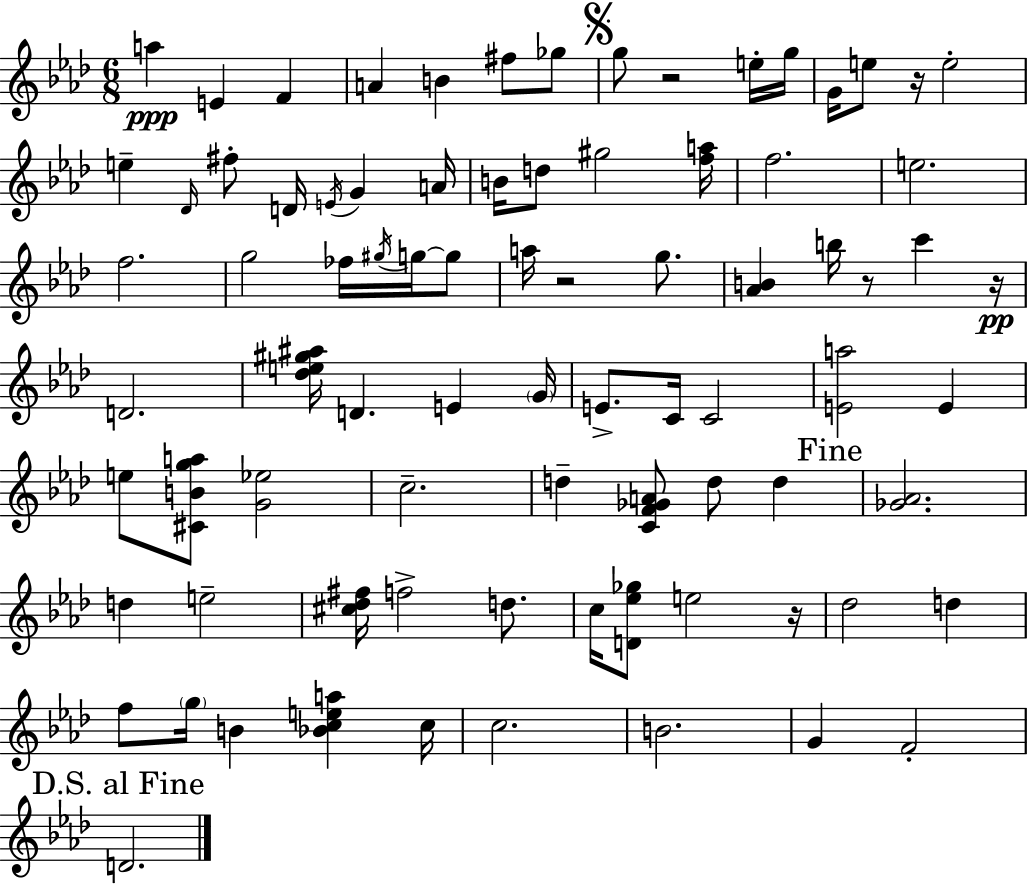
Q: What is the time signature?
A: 6/8